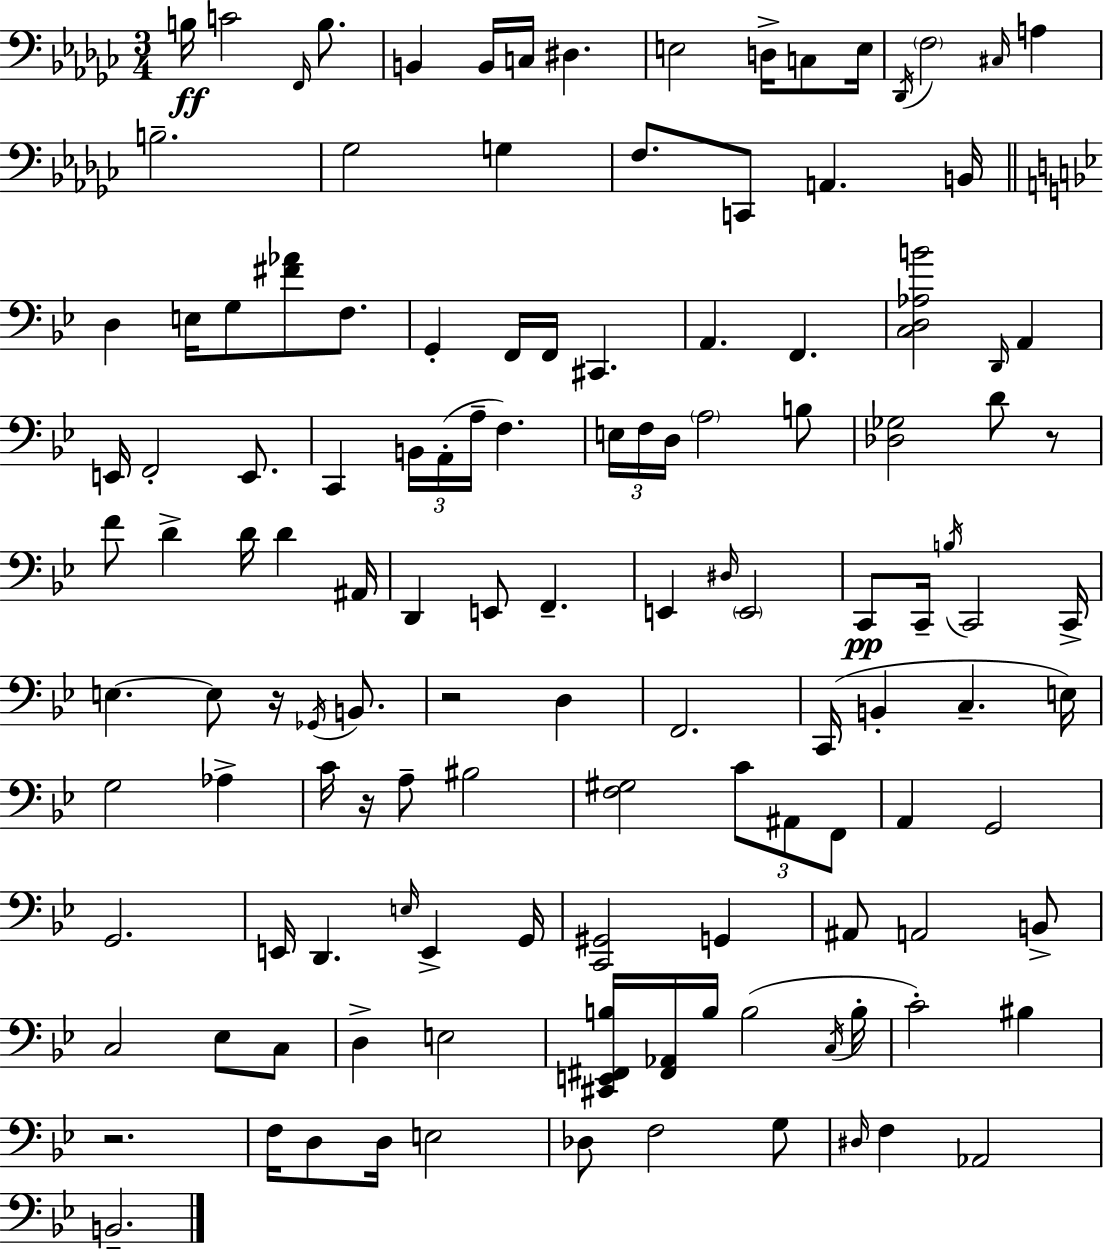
X:1
T:
M:3/4
L:1/8
K:Ebm clef=bass
!ff!=B,/2 =C4 {F,,/2} =B,3/2 | =B,,2 =B,,/2 =C,/2 ^D,3 | =E,4 !accent!=D,/2 =C, =E,/2 | {/D,,/2} F,4 {^C,/2} =A,2 |
!tenuto!=B,6 | G,4 =G,2 | F,3/2 =C,, =A,,3 =B,,/2 ||
K:Gm clef=bass
D,2 =E,/2 G, [^F_A] =F,3/2 | .G,,2 F,,/2 F,,/2 ^C,,3 | A,,3 F,,3 | [C,D,_A,=B]4 {D,,/2} =A,,2 |
=E,,/2 .F,,4 =E,,3/2 | C,,2 (3=B,,/2 (.A,,/2 !tenuto!A,/2 F,3) | (3=E,/2 F,/2 D,/2 A,4 =B, | [_D,_G,]4 =D z |
F !accent!D2 D/2 D2 ^A,,/2 | D,,2 =E,, !tenuto!F,,3 | =E,,2 {^D,/2} =E,,4 | !pp!C,, !tenuto!C,,/2 {/=B,/2} C,,4 !accent!C,,/2 |
=E,3- =E, z/2 {/_G,,/2} =B,,3/2 | z4 D,2 | F,,6 | (C,,/2 .=B,,2 !tenuto!C,3 =E,/2) |
G,4 !accent!_A,2 | C/2 z/2 !tenuto!A, ^B,4 | [F,^G,]4 (3C ^A,, F,, | A,,2 G,,4 |
G,,6 | =E,,/2 D,,3 {=E,/2} !accent!=E,,2 G,,/2 | [C,,^G,,]4 =G,,2 | ^A,, =A,,4 !accent!=B,, |
C,4 E, C, | !accent!D,2 =E,4 | [^C,,=E,,^F,,=B,]/2 [^F,,_A,,]/2 =B,/2 (=B,4 {/=C,/2} .=B,/2 | .C4) ^B,2 |
z6 | F,/2 D, D,/2 =E,4 | _D, F,4 G, | {^D,/2} F,2 _A,,4 |
!tenuto!=B,,6 |]